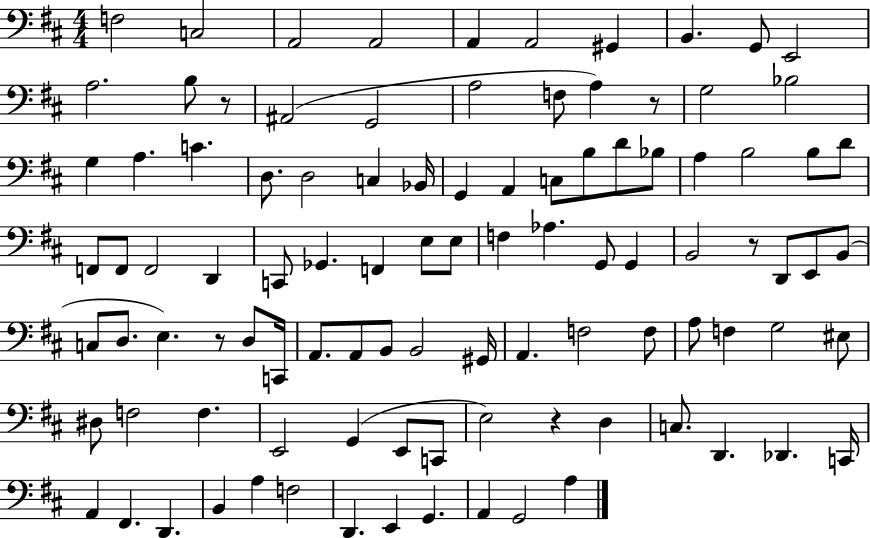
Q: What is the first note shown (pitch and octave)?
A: F3